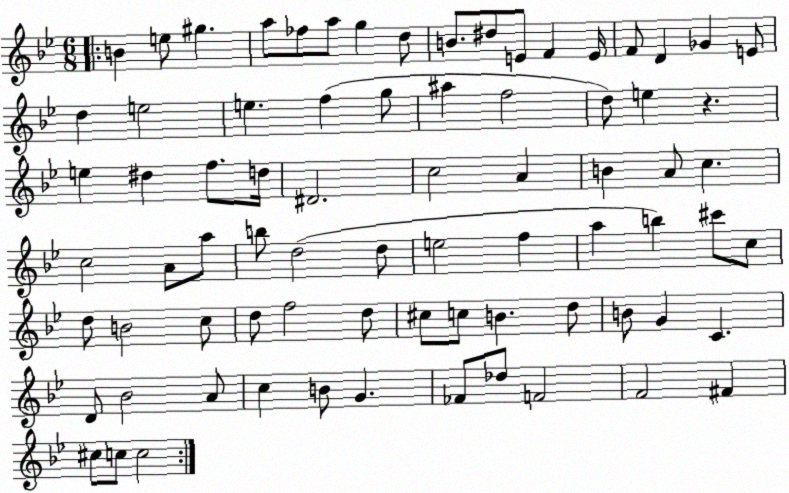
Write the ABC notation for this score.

X:1
T:
M:6/8
L:1/8
K:Bb
|: =B2 =e ^g3 | a _f a g2 d | =B3/2 ^d =E F2 =E/2 | F D2 _G2 =E |
d2 =e4 | =e3 (f2 g | ^a2 f4 | d) =e2 z3 |
=e2 ^d2 f3/2 =d/2 | ^D6 | c4 A2 | =B2 A c3 |
c4 A a | =b (d4 d | =e4 f2 | a2 =b2) ^c' =c |
d =B4 c | d f4 d | ^c =c =B3 d | =B G2 C3 |
D B4 A | c2 =B G3 | _F _d =F4 | F4 ^F2 |
^c =c =c4 :|